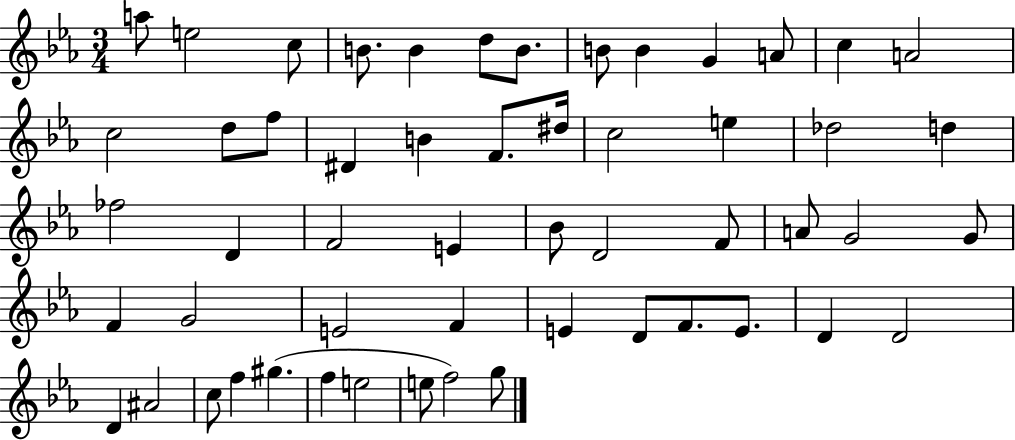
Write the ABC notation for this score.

X:1
T:
M:3/4
L:1/8
K:Eb
=a =e4 c | =B3/2 =B2 d =B3/2 | =B =B2 G2 =A | c2 =A4 |
c4 d f | ^D2 =B2 F3/2 ^d/2 | c4 =e2 | _d4 =d2 |
_f4 D2 | F4 =E2 | B D4 F | =A G4 G |
F2 G4 | =E4 F2 | =E2 D F3/2 =E3/2 | D2 D4 |
D2 ^A4 | c f2 (^g3 | f2 =e4 | =e f4) g |]